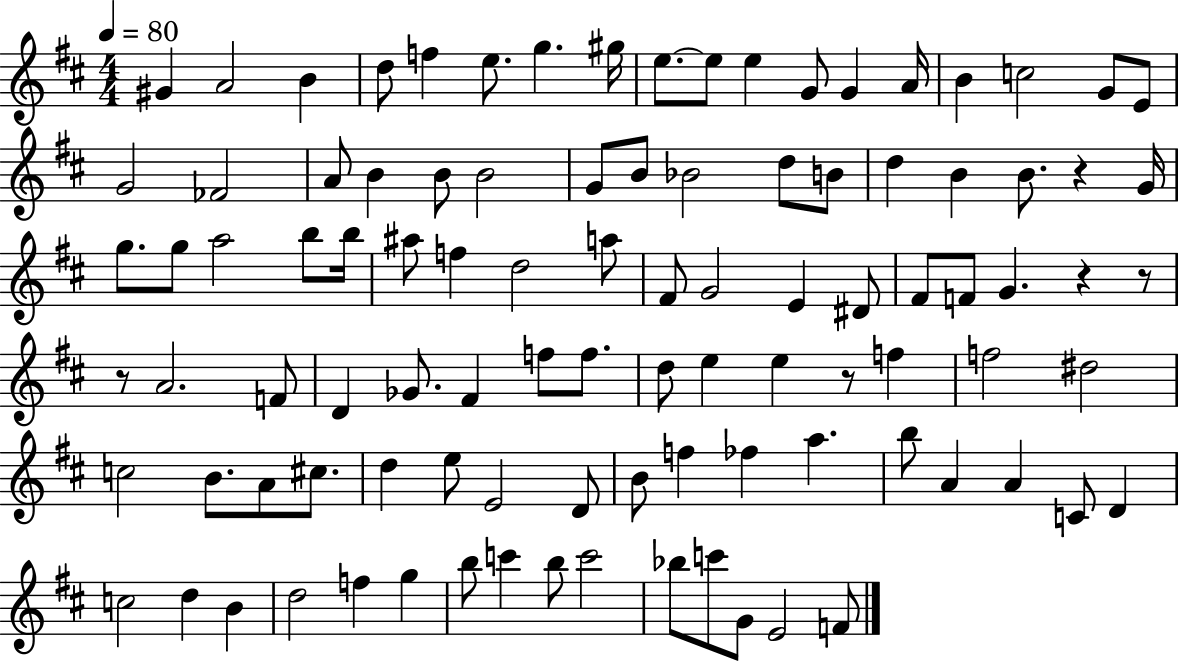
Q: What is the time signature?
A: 4/4